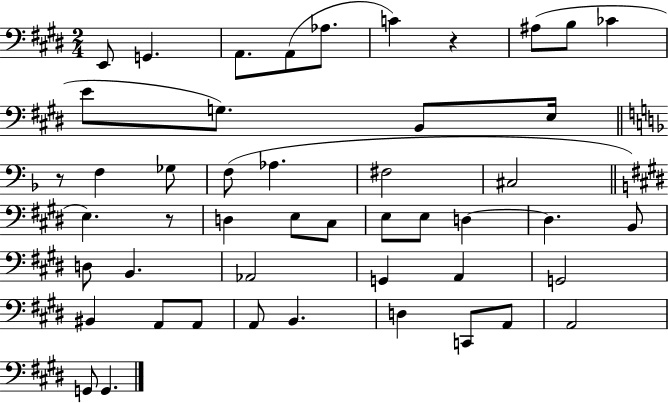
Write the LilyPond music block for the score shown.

{
  \clef bass
  \numericTimeSignature
  \time 2/4
  \key e \major
  e,8 g,4. | a,8. a,8( aes8. | c'4) r4 | ais8( b8 ces'4 | \break e'8 g8.) b,8 e16 | \bar "||" \break \key d \minor r8 f4 ges8 | f8( aes4. | fis2 | cis2 | \break \bar "||" \break \key e \major e4.) r8 | d4 e8 cis8 | e8 e8 d4~ | d4. b,8 | \break d8 b,4. | aes,2 | g,4 a,4 | g,2 | \break bis,4 a,8 a,8 | a,8 b,4. | d4 c,8 a,8 | a,2 | \break g,8 g,4. | \bar "|."
}